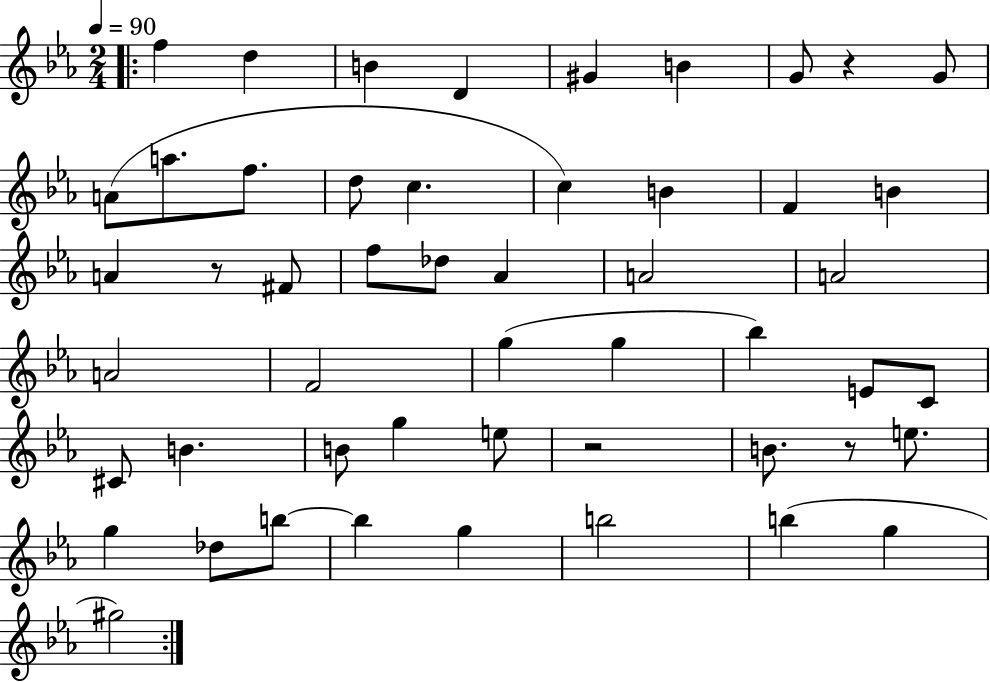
X:1
T:
M:2/4
L:1/8
Q:1/4=90
K:Eb
|: f2 d2 | =B2 D2 | ^G2 =B2 | G z2 G |
(=A =a3/2 f3/2 | d c3 | c2) =B2 | F2 =B2 |
=A2 z ^F | f _d A2 | =A4 | =A4 |
=A4 | F4 | (g2 g2 | b2) =E C |
^C =B3 | =B g2 =e | z4 | =B3/2 z =e3/2 |
g2 _d =b- | =b2 g2 | =b4 | (=b2 g2 |
^g4) :|